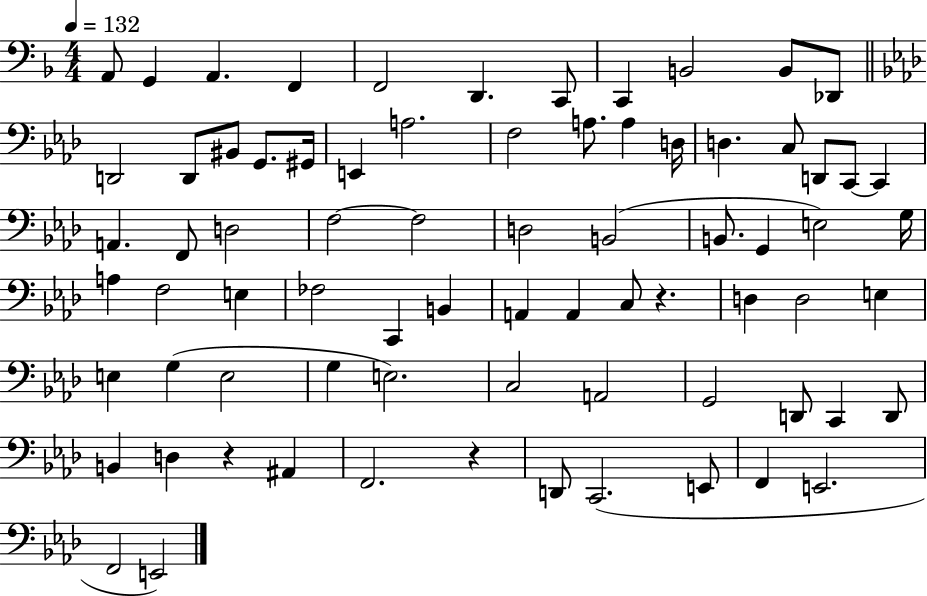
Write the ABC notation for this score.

X:1
T:
M:4/4
L:1/8
Q:1/4=132
K:F clef=bass
A,, G,,2 A,,3 F,,2 | F,,4 D,,3 C,, | C,,2 =B,,4 =B,, _D,, ||
K:Ab clef=bass
=D,,4 =D,, ^B,, G,,3/2 ^G,,/2 | =E,,2 =A,6 | F,4 =A,3/2 =A,2 =D,/2 | =D,3 C, =D,, C,,- C,,2 |
=A,,3 F,, =D,4 | F,4- F,4 | =D,4 (=B,,4 | =B,,3/2 G,,2 =E,4) G,/2 |
=A,2 F,4 =E,2 | _F,4 C,,2 =B,,2 | =A,,2 =A,,2 C, z3 | =D,2 =D,4 =E,2 |
=E,2 (G,2 =E,4 | G,2 =E,6) | C,4 =A,,4 | G,,4 =D,, C,,2 =D,, |
=B,,2 =D,2 z2 ^A,,2 | F,,6 z2 | =D,, (C,,6 =E,, | F,,2 =E,,6 |
F,,4 =E,,4) |]